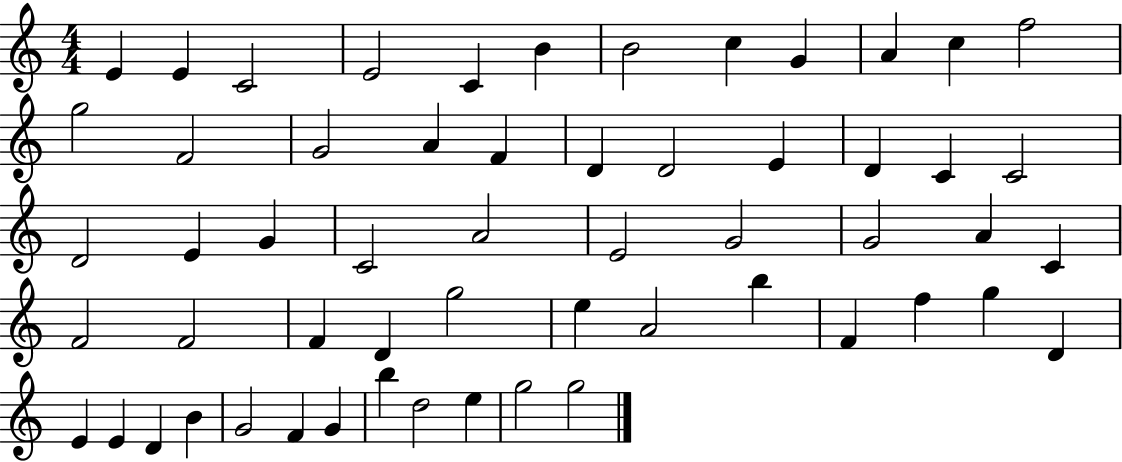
E4/q E4/q C4/h E4/h C4/q B4/q B4/h C5/q G4/q A4/q C5/q F5/h G5/h F4/h G4/h A4/q F4/q D4/q D4/h E4/q D4/q C4/q C4/h D4/h E4/q G4/q C4/h A4/h E4/h G4/h G4/h A4/q C4/q F4/h F4/h F4/q D4/q G5/h E5/q A4/h B5/q F4/q F5/q G5/q D4/q E4/q E4/q D4/q B4/q G4/h F4/q G4/q B5/q D5/h E5/q G5/h G5/h